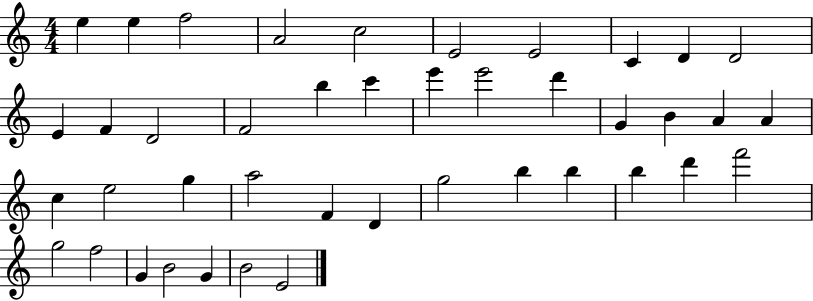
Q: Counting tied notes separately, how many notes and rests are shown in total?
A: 42